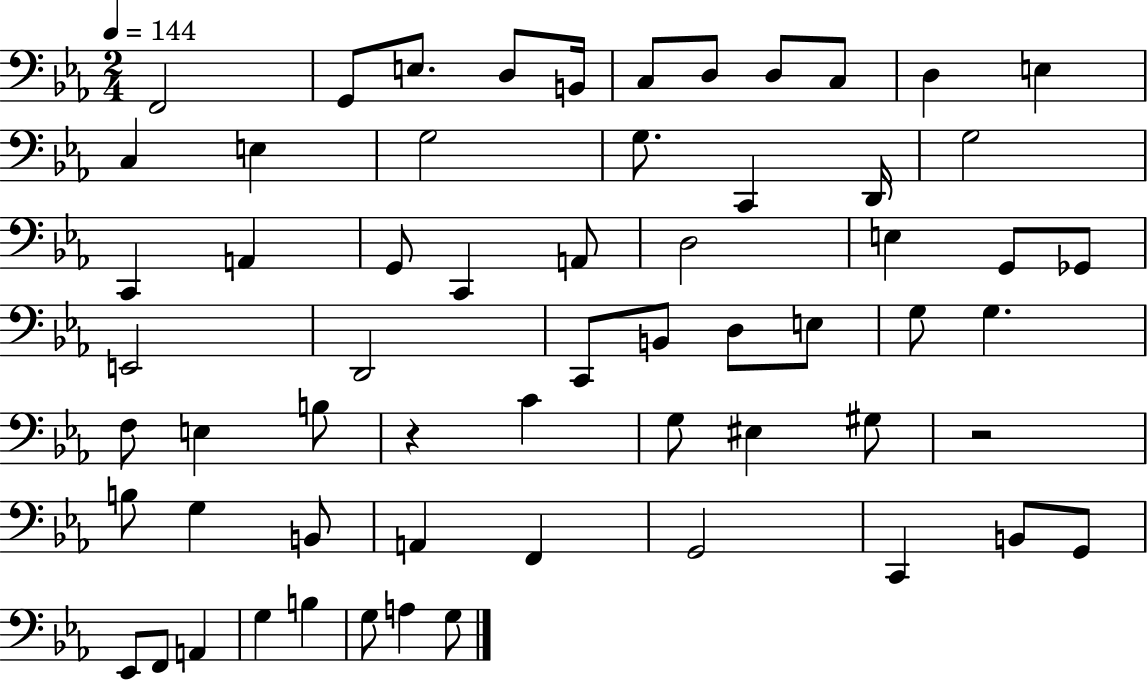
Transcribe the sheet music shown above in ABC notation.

X:1
T:
M:2/4
L:1/8
Q:1/4=144
K:Eb clef=bass
F,,4 | G,, =E,3/2 D, =B,,/2 | C, D, D, C, | D,2 =E,2 |
C,2 =E,2 | G,4 | G,3/2 C,,2 D,,/2 | G,4 |
C,,2 =A,,2 | G,, C,,2 =A,, | D,4 | =E,2 G,, _G,, |
=E,,4 | D,,4 | C,, =B,, D, =E, | G, G,3 |
F, =E,2 =B, | z2 C2 | G, ^E,2 ^G, | z4 |
=B, G,2 =B,, | =A,,2 F,,2 | G,,4 | C,,2 =B,, G,, |
E,, F,, =A,,2 | G,2 =B,2 | G, =A,2 G, |]